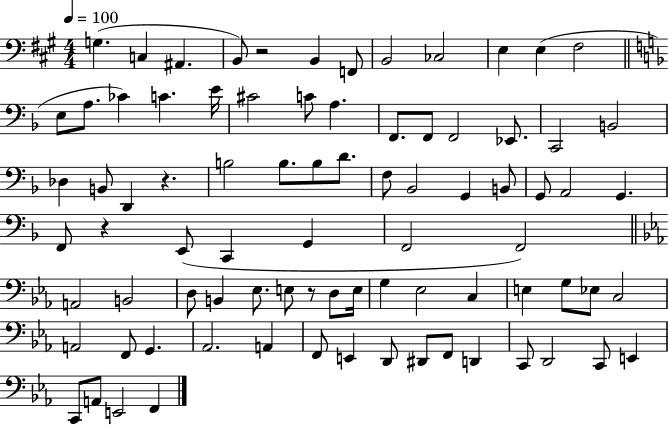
G3/q. C3/q A#2/q. B2/e R/h B2/q F2/e B2/h Cb3/h E3/q E3/q F#3/h E3/e A3/e. Cb4/q C4/q. E4/s C#4/h C4/e A3/q. F2/e. F2/e F2/h Eb2/e. C2/h B2/h Db3/q B2/e D2/q R/q. B3/h B3/e. B3/e D4/e. F3/e Bb2/h G2/q B2/e G2/e A2/h G2/q. F2/e R/q E2/e C2/q G2/q F2/h F2/h A2/h B2/h D3/e B2/q Eb3/e. E3/e R/e D3/e E3/s G3/q Eb3/h C3/q E3/q G3/e Eb3/e C3/h A2/h F2/e G2/q. Ab2/h. A2/q F2/e E2/q D2/e D#2/e F2/e D2/q C2/e D2/h C2/e E2/q C2/e A2/e E2/h F2/q